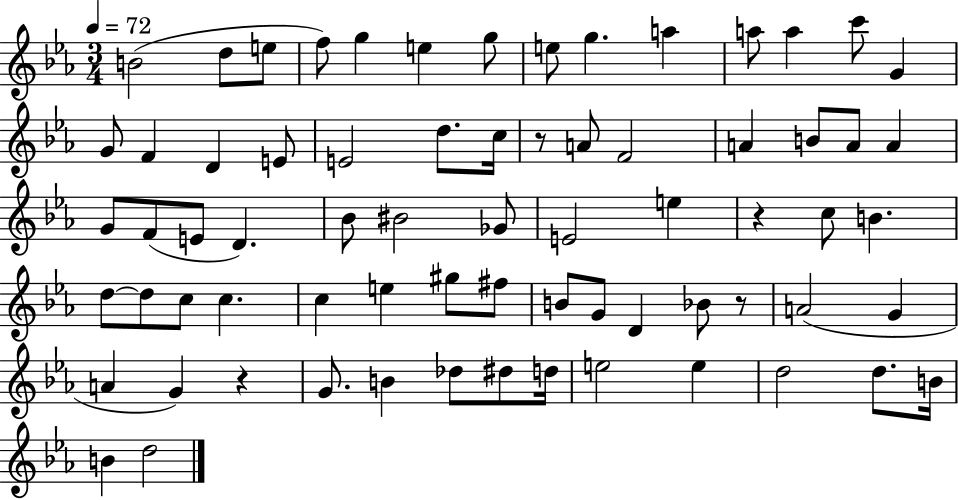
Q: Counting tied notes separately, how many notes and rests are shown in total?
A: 70